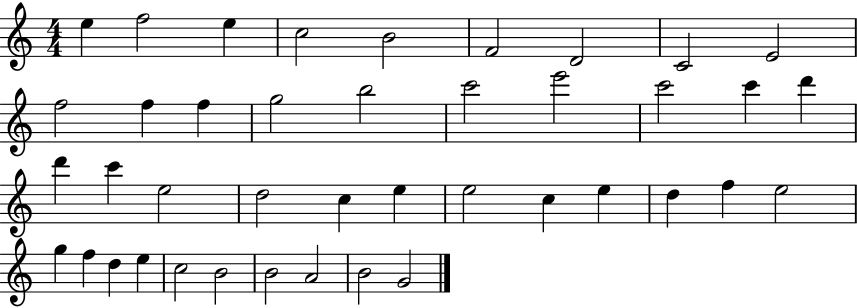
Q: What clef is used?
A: treble